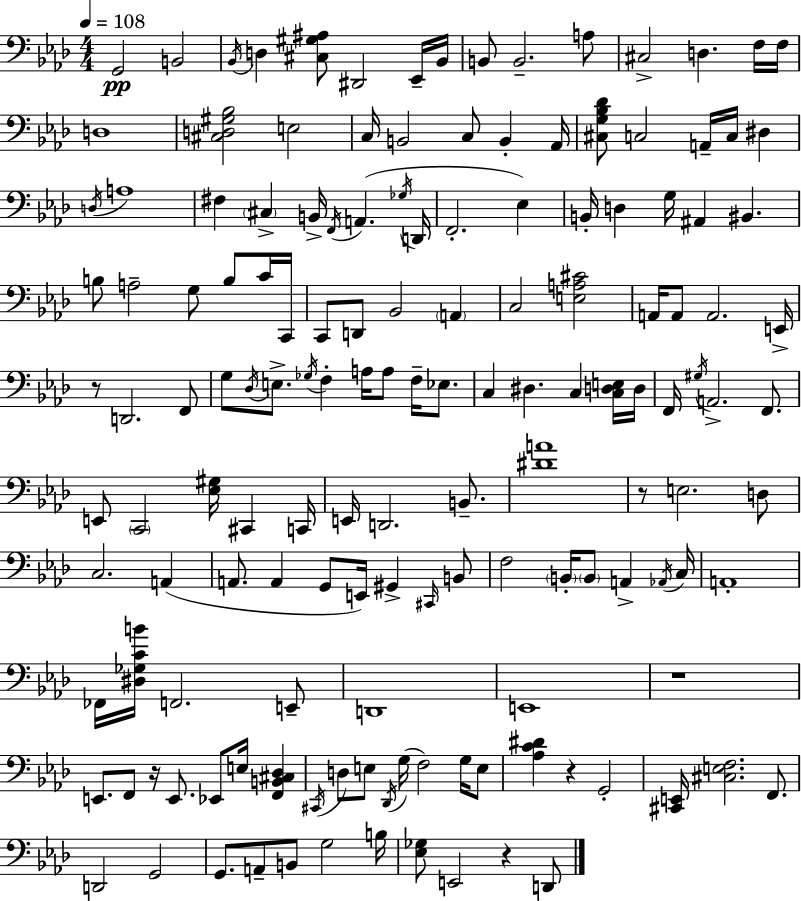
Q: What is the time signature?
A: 4/4